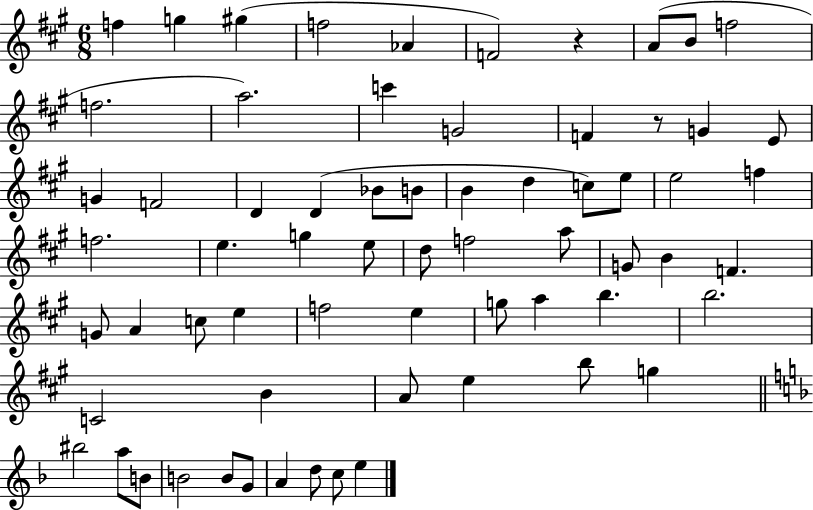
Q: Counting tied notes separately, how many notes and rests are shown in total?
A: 66